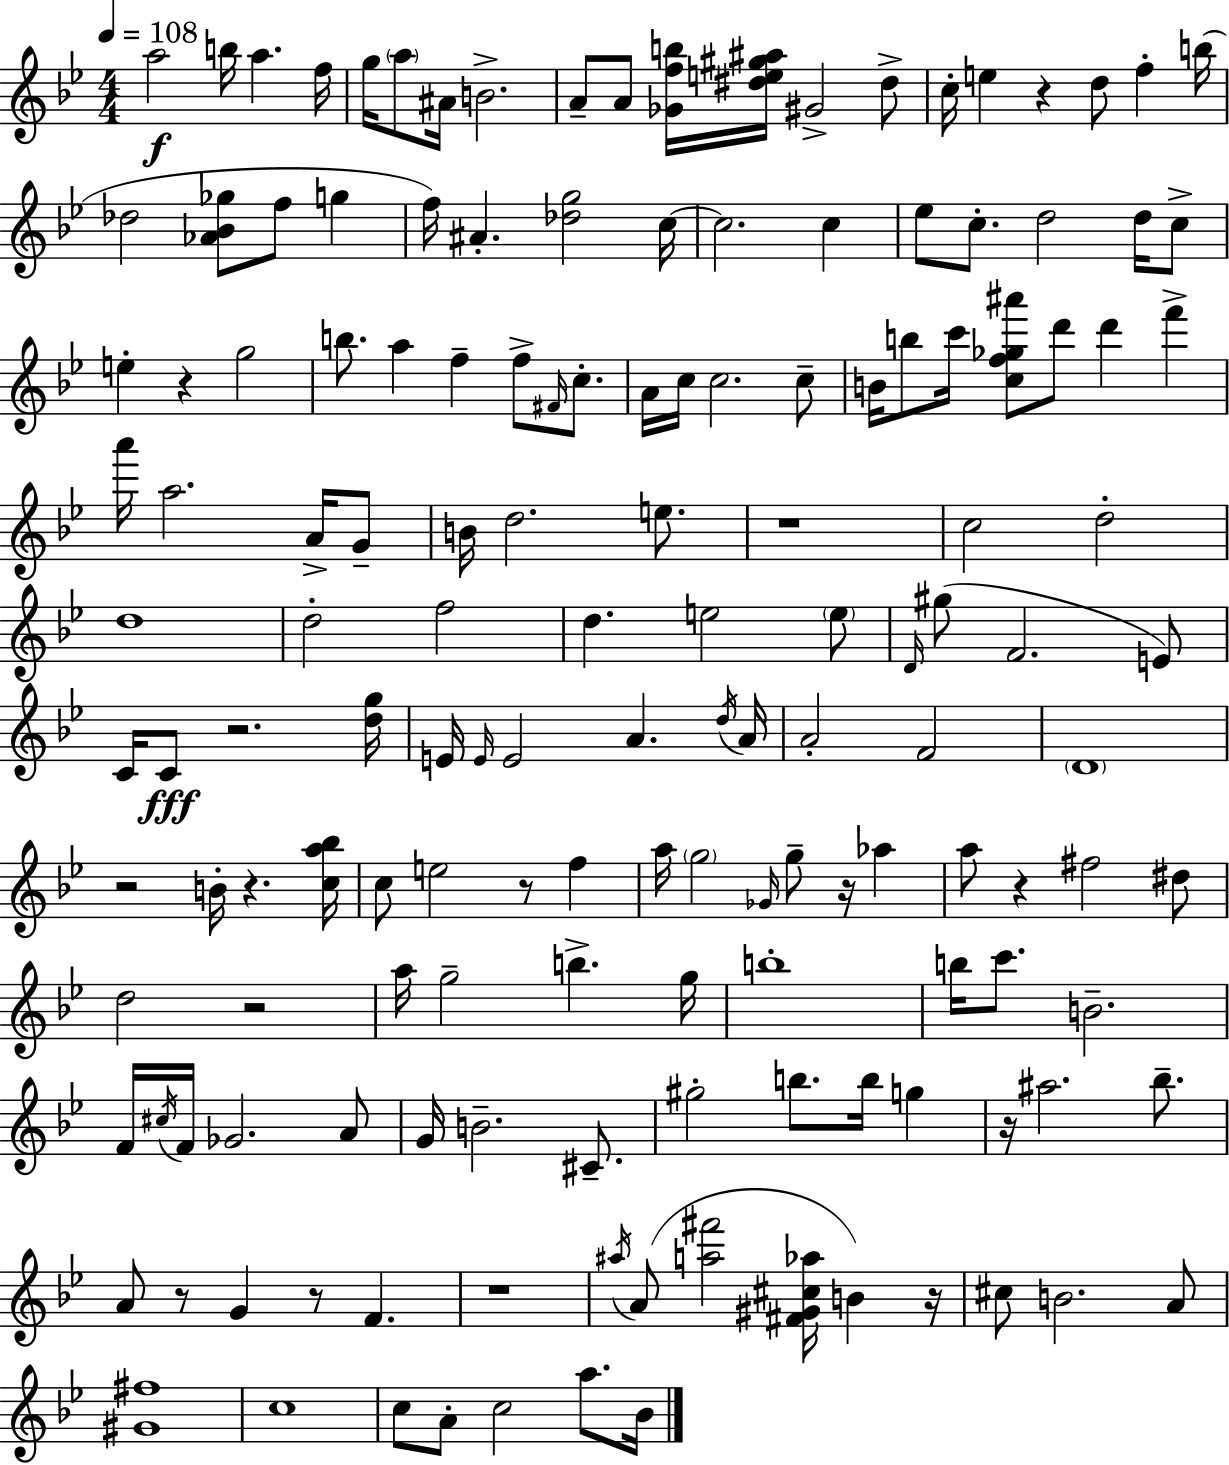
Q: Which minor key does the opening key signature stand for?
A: G minor